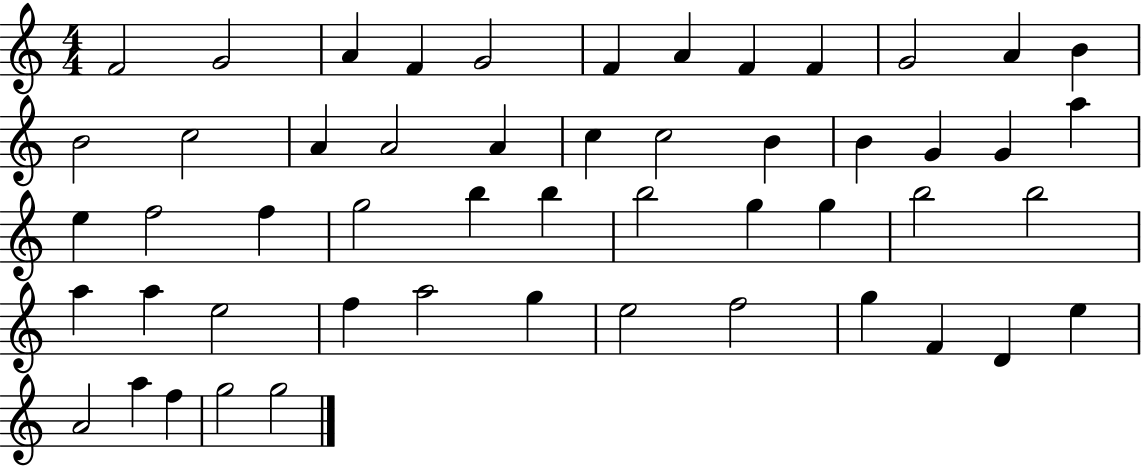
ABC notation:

X:1
T:
M:4/4
L:1/8
K:C
F4 G4 | A2 F2 G4 | F2 A2 F2 F2 | G4 A2 B2 |
B4 c4 | A2 A4 A2 | c2 c4 B2 | B2 G2 G2 a2 |
e2 f4 f2 | g4 b2 b2 | b4 g2 g2 | b4 b4 |
a2 a2 e4 | f2 a4 g2 | e4 f4 | g2 F2 D2 e2 |
A4 a2 f2 | g4 g4 |]